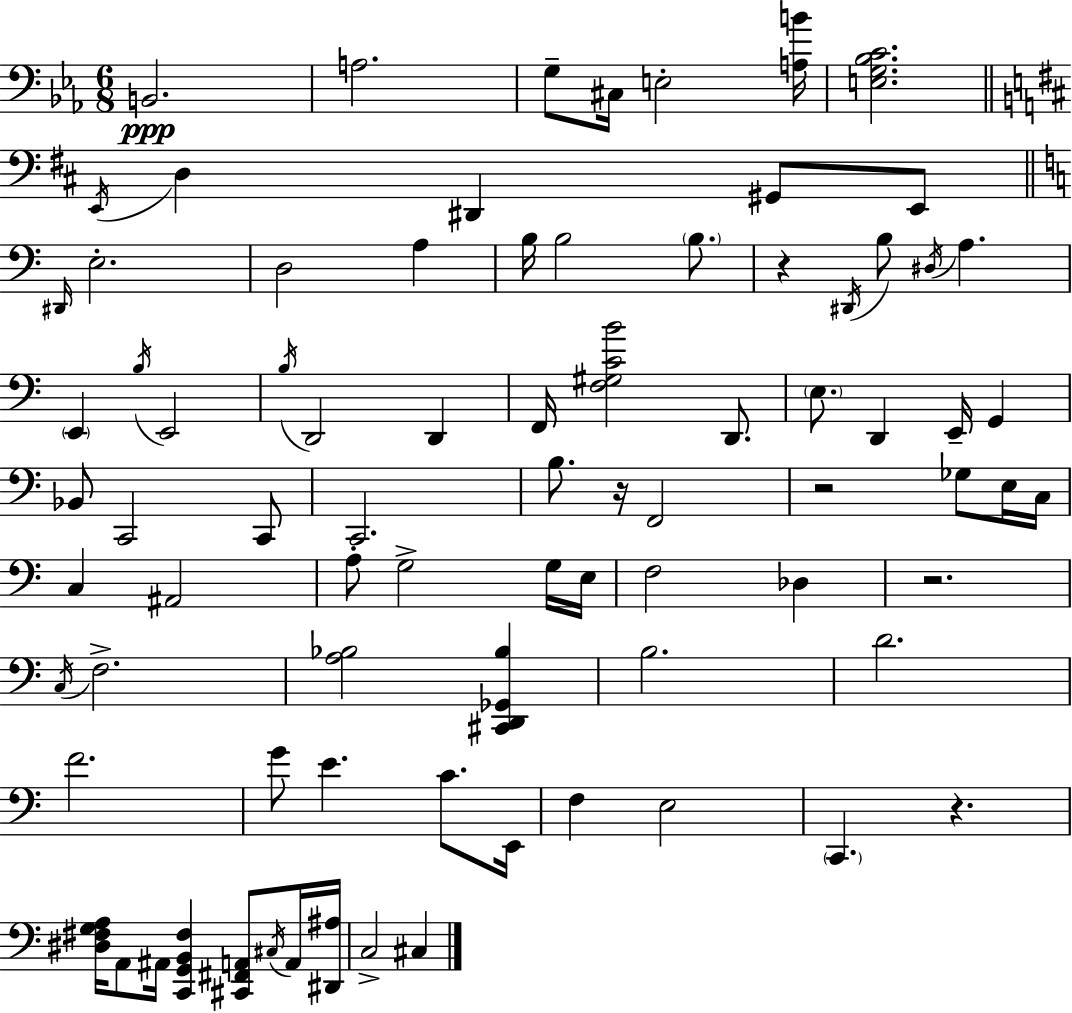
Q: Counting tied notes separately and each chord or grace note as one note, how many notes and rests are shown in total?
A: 82